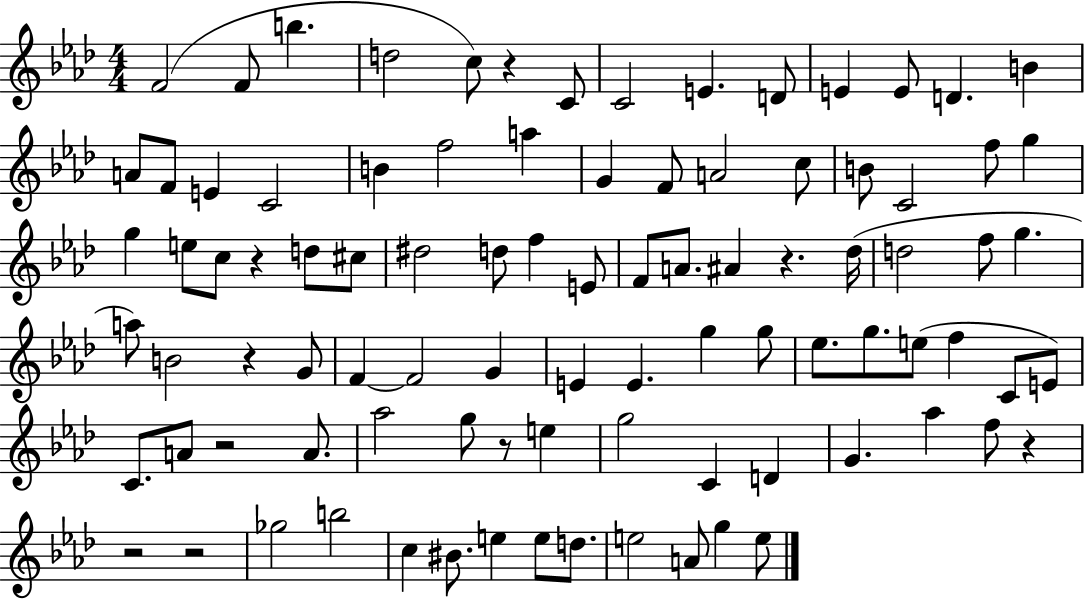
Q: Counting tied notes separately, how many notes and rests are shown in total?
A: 92